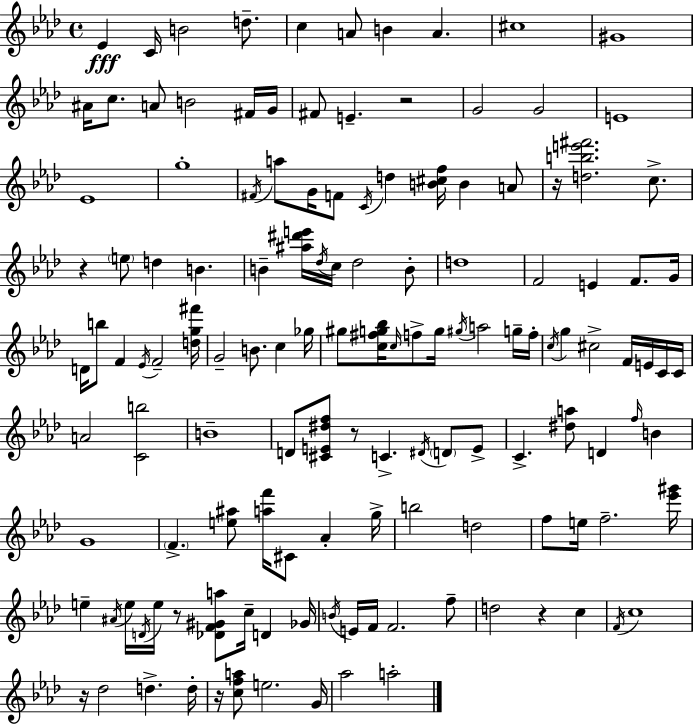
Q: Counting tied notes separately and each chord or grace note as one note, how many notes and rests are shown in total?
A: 135